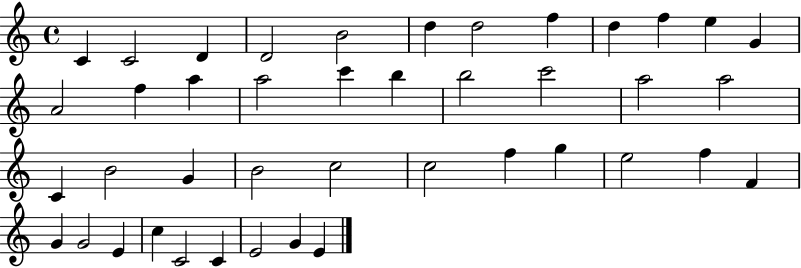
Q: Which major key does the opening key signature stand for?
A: C major